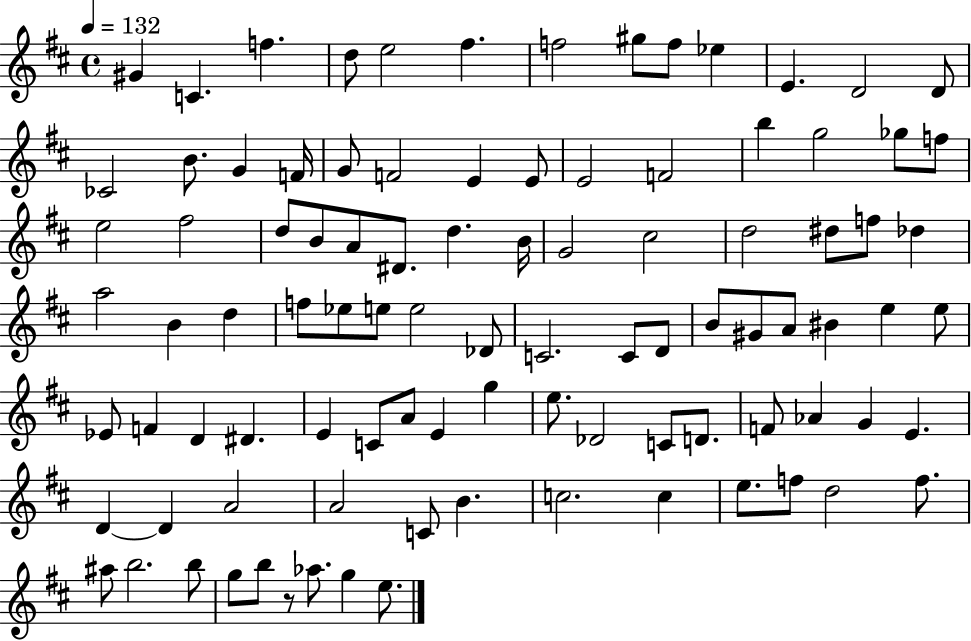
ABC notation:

X:1
T:
M:C
L:1/8
Q:1/4=132
K:D
^G2 =C3 =f3 | d e4 f3 | =f4 ^g =f _e2 | E3 D4 D |
_C4 B3/2 G2 =F/2 | G =F4 E2 E | E4 =F4 | b2 g4 _g =f |
e4 f4 | d B A ^D3/2 =d3 B/2 | G4 c4 | d4 ^d =f _d2 |
a4 B2 d2 | =f _e =e =e4 _D | =C6 =C D | B ^G A ^B2 e2 e |
_E =F2 D2 ^D3 | E2 =C A E2 g2 | e3/2 _D4 =C =D3/2 | =F _A2 G2 E3 |
D2- D2 A4 | A4 =C B3 | =c6 =c2 | e3/2 =f d4 =f3/2 |
^a b6 b | g b z _a3/2 g2 e3/2 |]